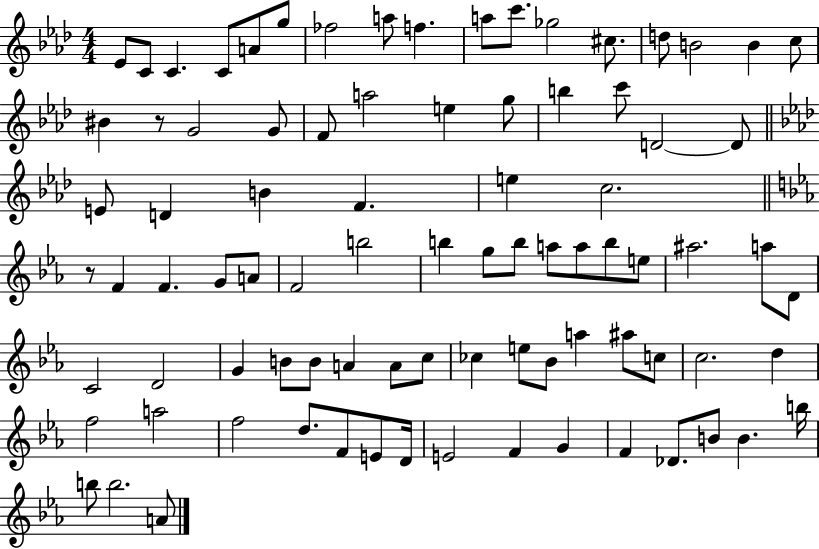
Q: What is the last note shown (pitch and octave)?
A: A4